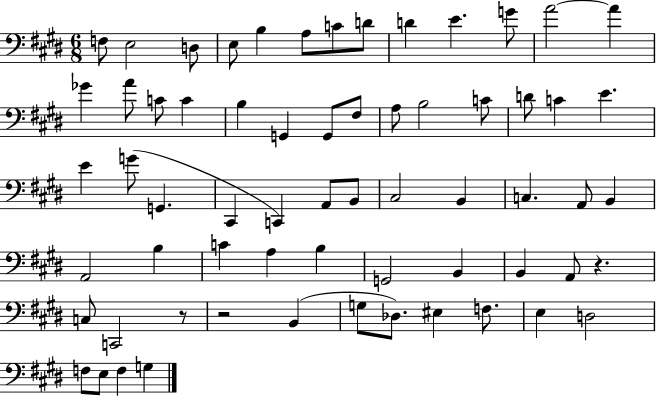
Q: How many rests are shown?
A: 3